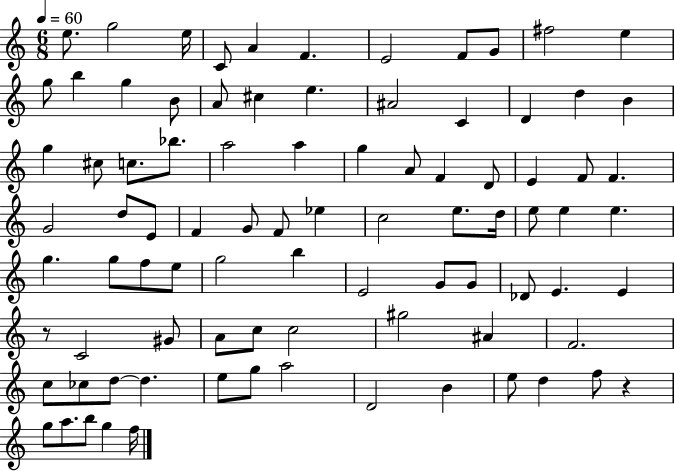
E5/e. G5/h E5/s C4/e A4/q F4/q. E4/h F4/e G4/e F#5/h E5/q G5/e B5/q G5/q B4/e A4/e C#5/q E5/q. A#4/h C4/q D4/q D5/q B4/q G5/q C#5/e C5/e. Bb5/e. A5/h A5/q G5/q A4/e F4/q D4/e E4/q F4/e F4/q. G4/h D5/e E4/e F4/q G4/e F4/e Eb5/q C5/h E5/e. D5/s E5/e E5/q E5/q. G5/q. G5/e F5/e E5/e G5/h B5/q E4/h G4/e G4/e Db4/e E4/q. E4/q R/e C4/h G#4/e A4/e C5/e C5/h G#5/h A#4/q F4/h. C5/e Cb5/e D5/e D5/q. E5/e G5/e A5/h D4/h B4/q E5/e D5/q F5/e R/q G5/e A5/e. B5/e G5/q F5/s